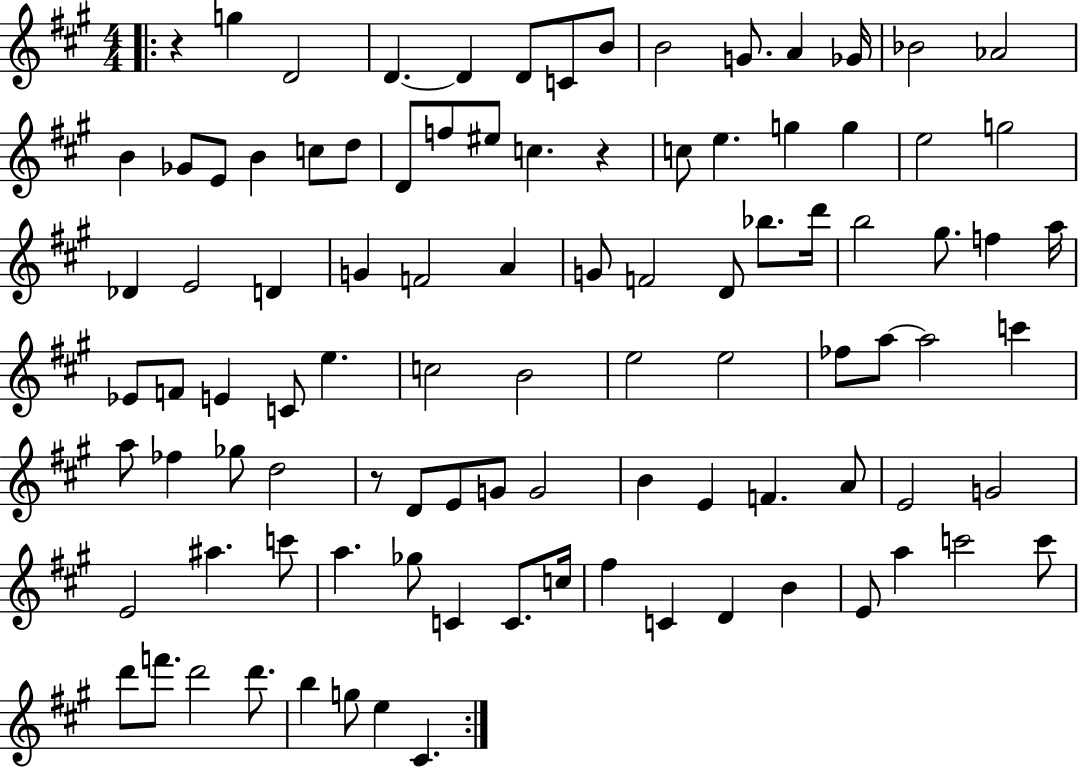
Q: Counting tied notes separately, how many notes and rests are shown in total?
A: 98